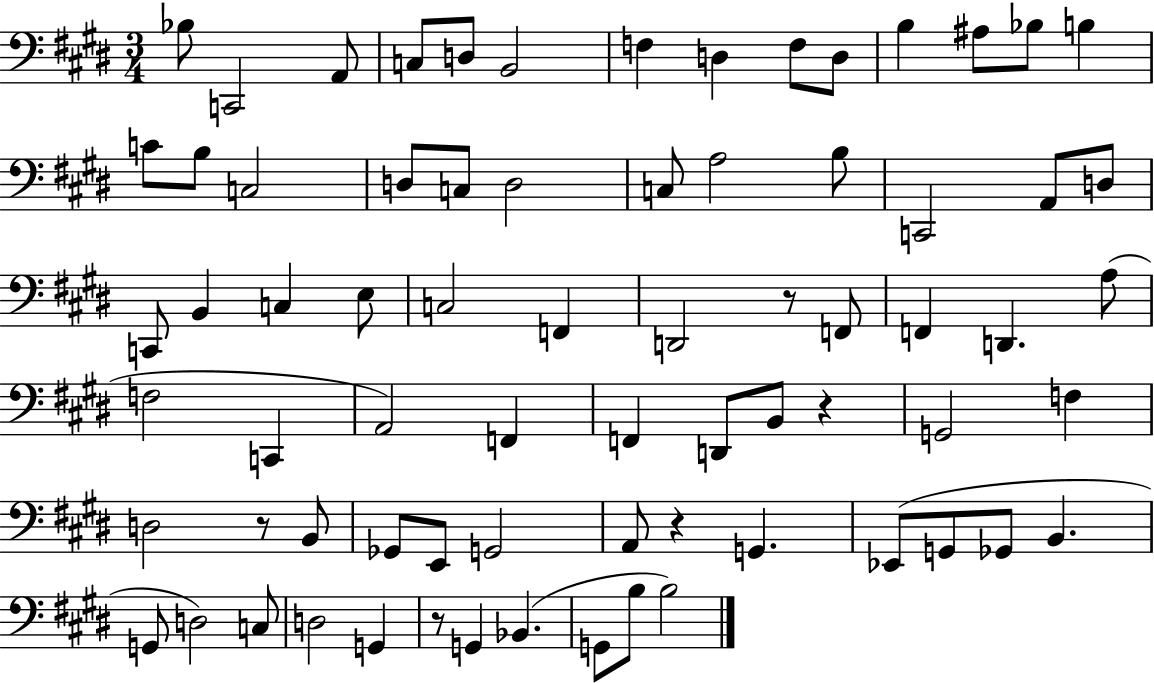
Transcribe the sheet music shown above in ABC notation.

X:1
T:
M:3/4
L:1/8
K:E clef=bass
_B, =C,,4 A,, | =C, =D, B,,4 | =F,2 =D,2 =F, =D, | B,2 ^A, _B, =B,2 |
=C B, =C,4 | =D, =C, =D,4 | =C, A,4 B, | =C,,4 A,, =D, |
=C,, B,,2 =C,2 E, | =C,4 =F,,2 | =D,,4 z =F,, | =F,,2 =D,,3 (A, |
=F,4 =C,,2 | A,,4) =F,,2 | =F,,2 =D,, B,, z2 | =G,,4 =F,2 |
=D,4 z B,, | _G,, E,, =G,,4 | A,, z2 =G,,3 | (_E,, =G,, _G,, B,,3 |
=G,, =D,4) =C, | =D,4 =G,,2 | z =G,,2 (_B,,3 | =G,, B, B,4) |]